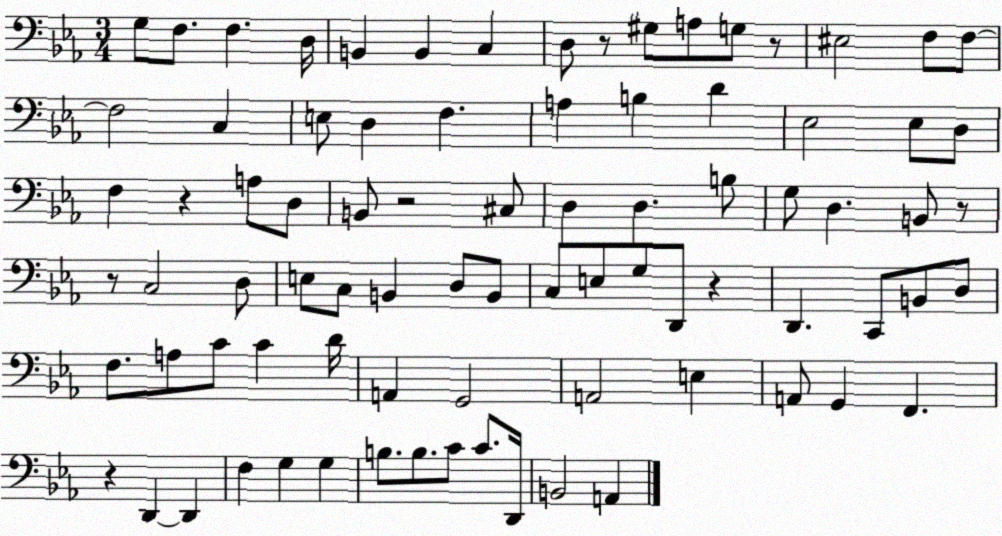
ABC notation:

X:1
T:
M:3/4
L:1/8
K:Eb clef=bass
G, F,3/2 F,3 D,/2 | =B,,2 =B,,2 C,2 | D, z ^G, =A, =G, z | ^E,4 F, F,- |
F,4 C,2 | =E, D,2 F,3 | =A,2 =B,2 D2 | E,4 E, D, |
F,2 z2 =A, D, | =B,, z4 ^C, | D,2 D,3 =B, | G, D,3 =B,, z |
z C,4 D, | =E, C, =B,,2 D, =B,, | C, =E, G, D,, z2 | D,,3 C,, =B,, D, |
F,3/2 =A, C C2 D/2 | =A,,2 G,,4 | =A,,4 =E,2 | =A,, G,,2 F,,3 |
z2 D,,2- D,,2 | F,2 G,2 G,2 | =B,3/2 =B,3/2 C C3/2 D,,/2 | =B,,4 =A,,2 |]